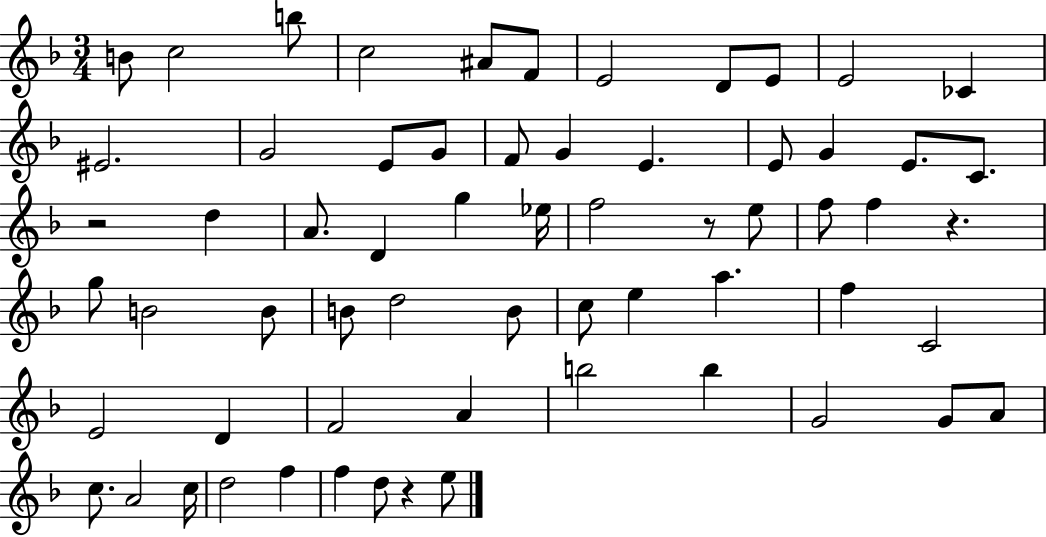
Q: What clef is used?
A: treble